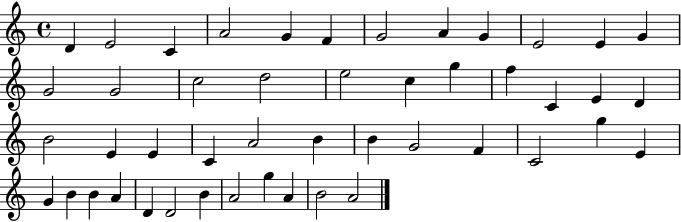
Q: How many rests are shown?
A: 0